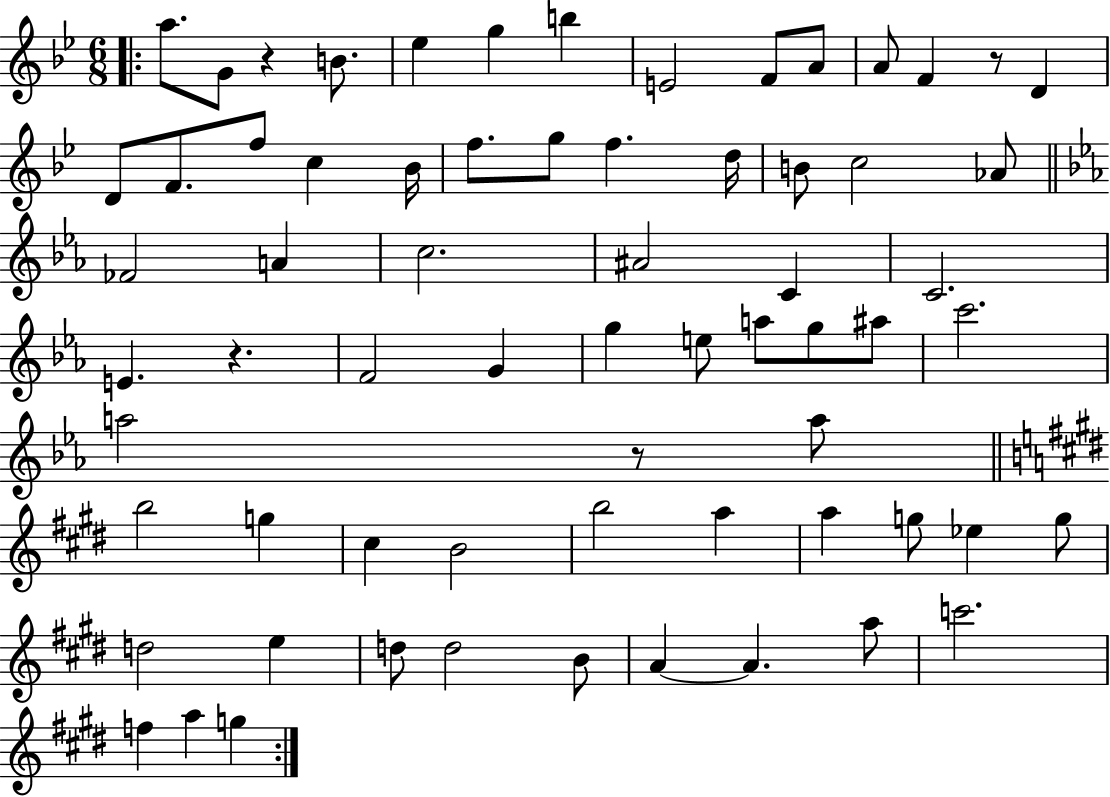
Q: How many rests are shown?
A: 4